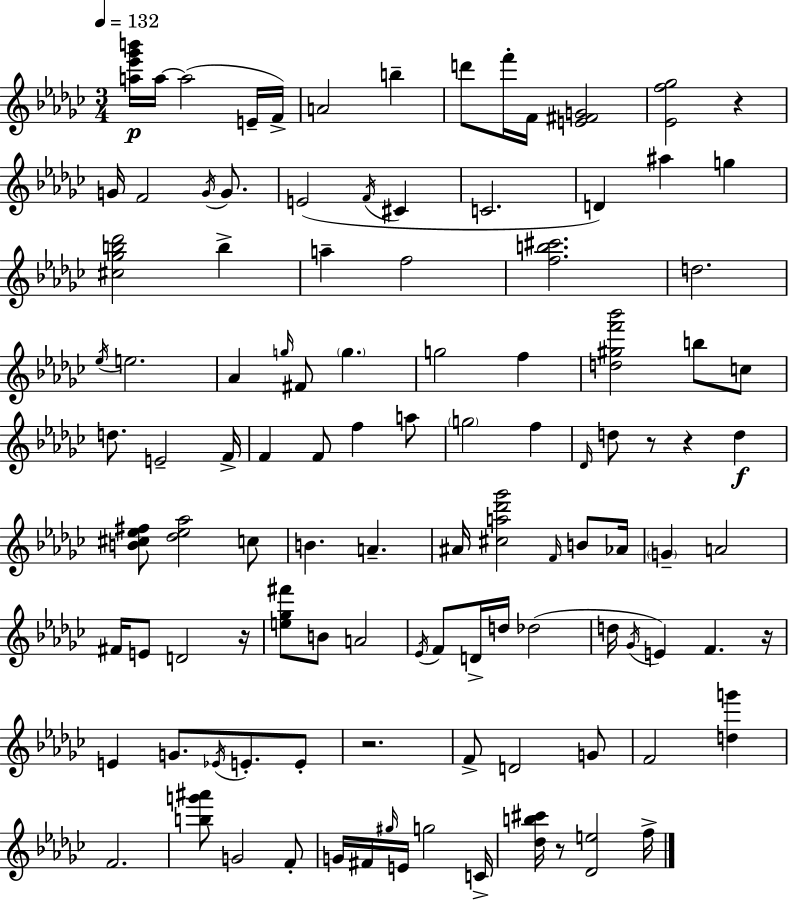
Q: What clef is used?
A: treble